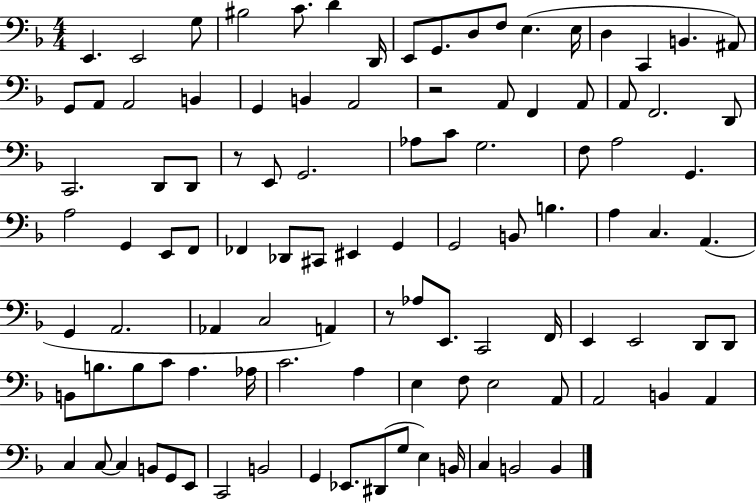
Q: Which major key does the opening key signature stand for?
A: F major